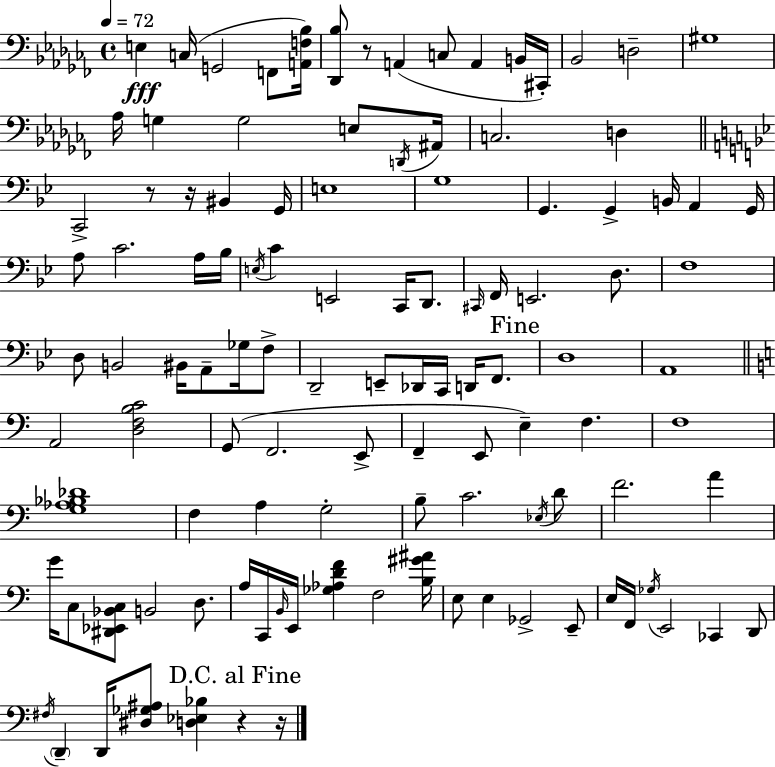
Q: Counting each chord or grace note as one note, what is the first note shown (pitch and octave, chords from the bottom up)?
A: E3